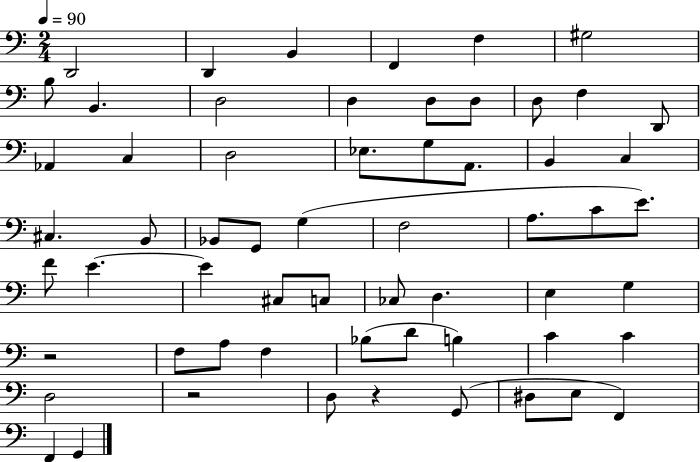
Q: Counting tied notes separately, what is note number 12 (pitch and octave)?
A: D3